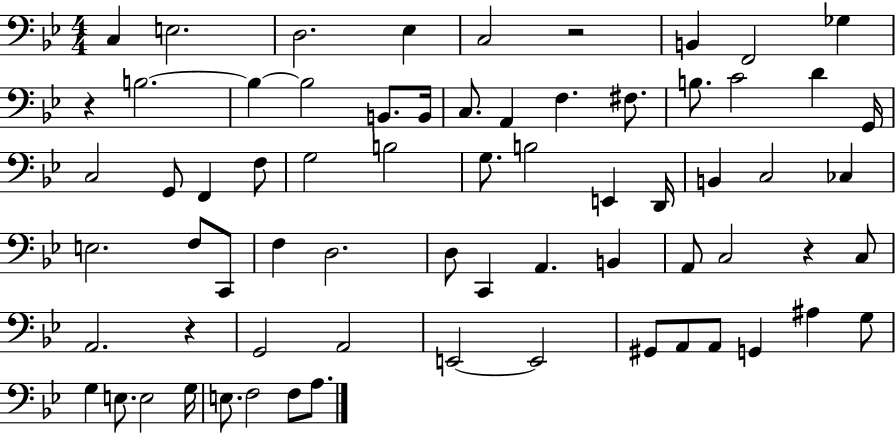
{
  \clef bass
  \numericTimeSignature
  \time 4/4
  \key bes \major
  c4 e2. | d2. ees4 | c2 r2 | b,4 f,2 ges4 | \break r4 b2.~ | b4~ b2 b,8. b,16 | c8. a,4 f4. fis8. | b8. c'2 d'4 g,16 | \break c2 g,8 f,4 f8 | g2 b2 | g8. b2 e,4 d,16 | b,4 c2 ces4 | \break e2. f8 c,8 | f4 d2. | d8 c,4 a,4. b,4 | a,8 c2 r4 c8 | \break a,2. r4 | g,2 a,2 | e,2~ e,2 | gis,8 a,8 a,8 g,4 ais4 g8 | \break g4 e8. e2 g16 | e8. f2 f8 a8. | \bar "|."
}